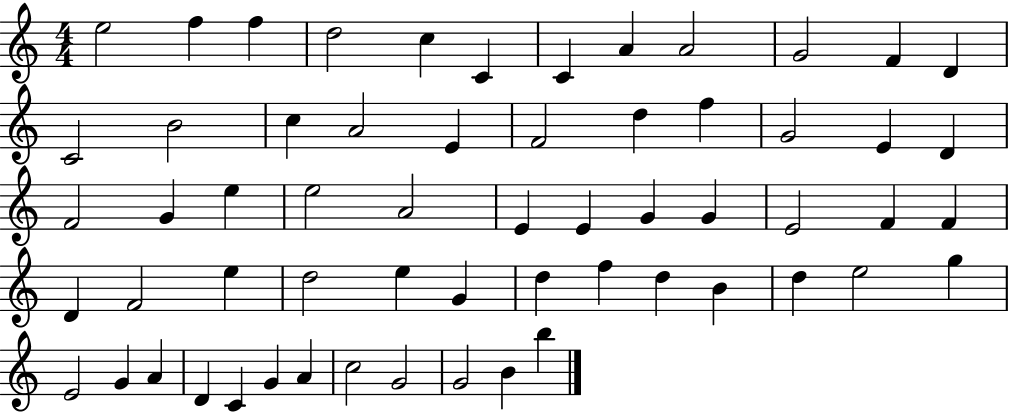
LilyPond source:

{
  \clef treble
  \numericTimeSignature
  \time 4/4
  \key c \major
  e''2 f''4 f''4 | d''2 c''4 c'4 | c'4 a'4 a'2 | g'2 f'4 d'4 | \break c'2 b'2 | c''4 a'2 e'4 | f'2 d''4 f''4 | g'2 e'4 d'4 | \break f'2 g'4 e''4 | e''2 a'2 | e'4 e'4 g'4 g'4 | e'2 f'4 f'4 | \break d'4 f'2 e''4 | d''2 e''4 g'4 | d''4 f''4 d''4 b'4 | d''4 e''2 g''4 | \break e'2 g'4 a'4 | d'4 c'4 g'4 a'4 | c''2 g'2 | g'2 b'4 b''4 | \break \bar "|."
}